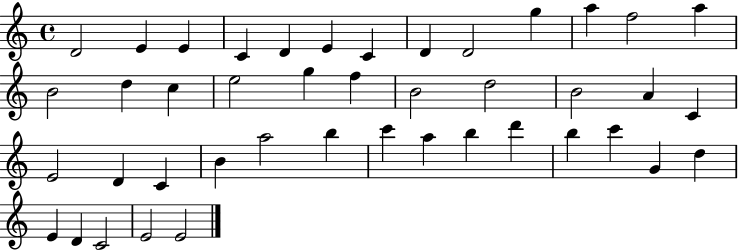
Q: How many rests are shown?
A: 0